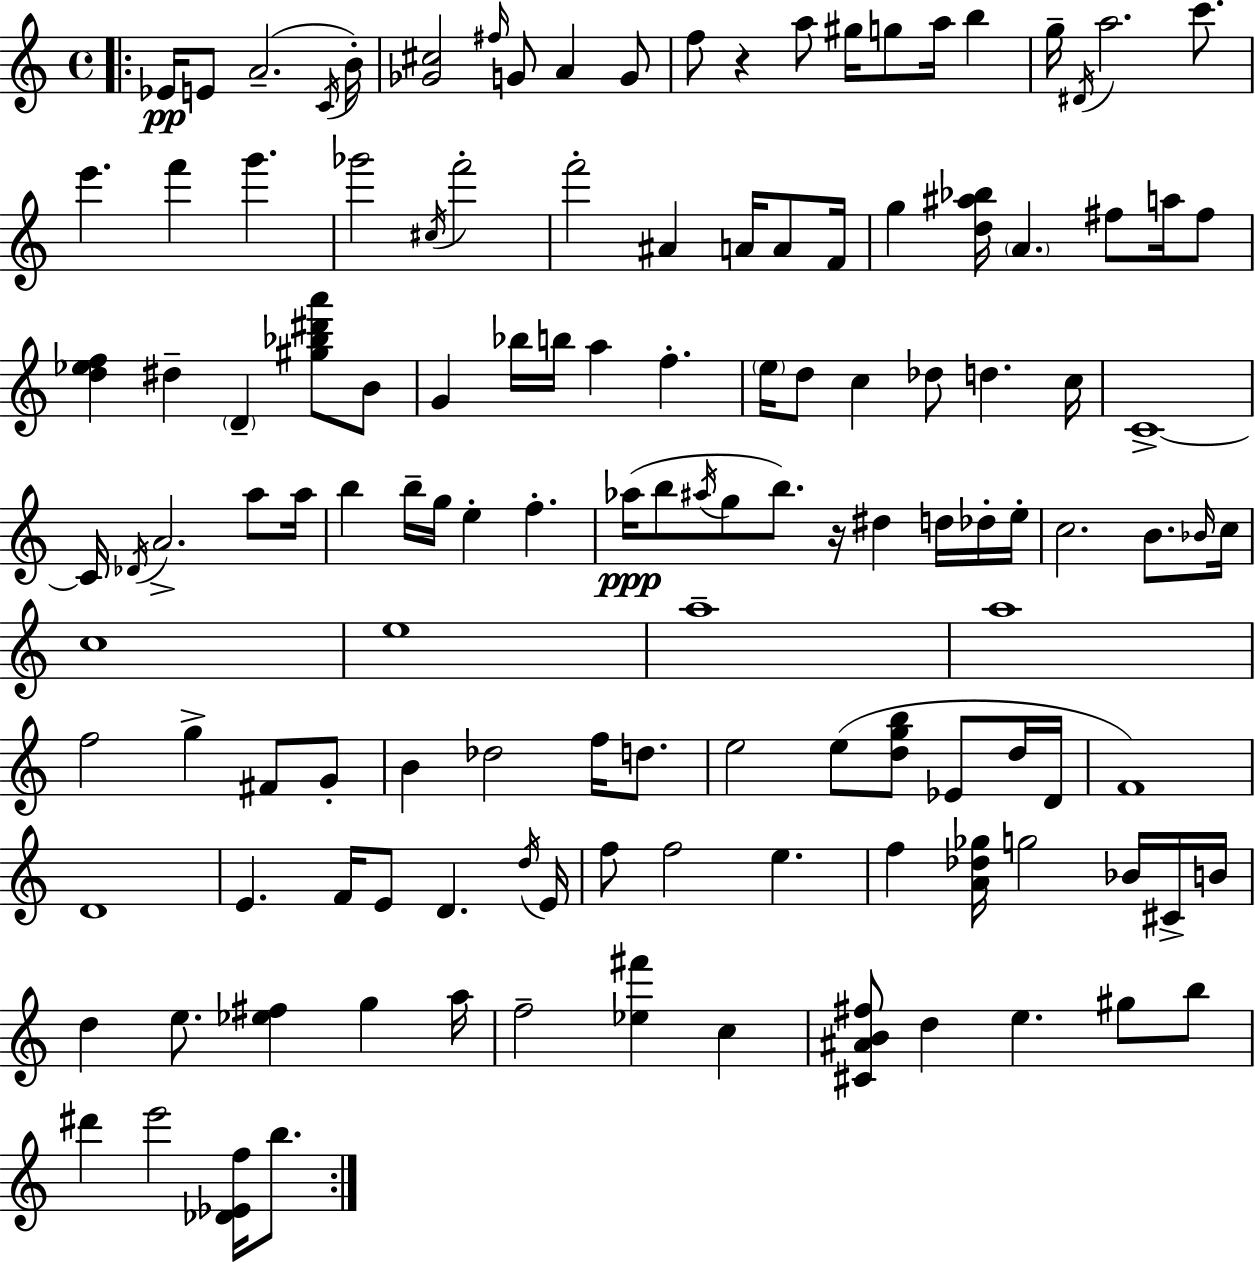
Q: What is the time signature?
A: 4/4